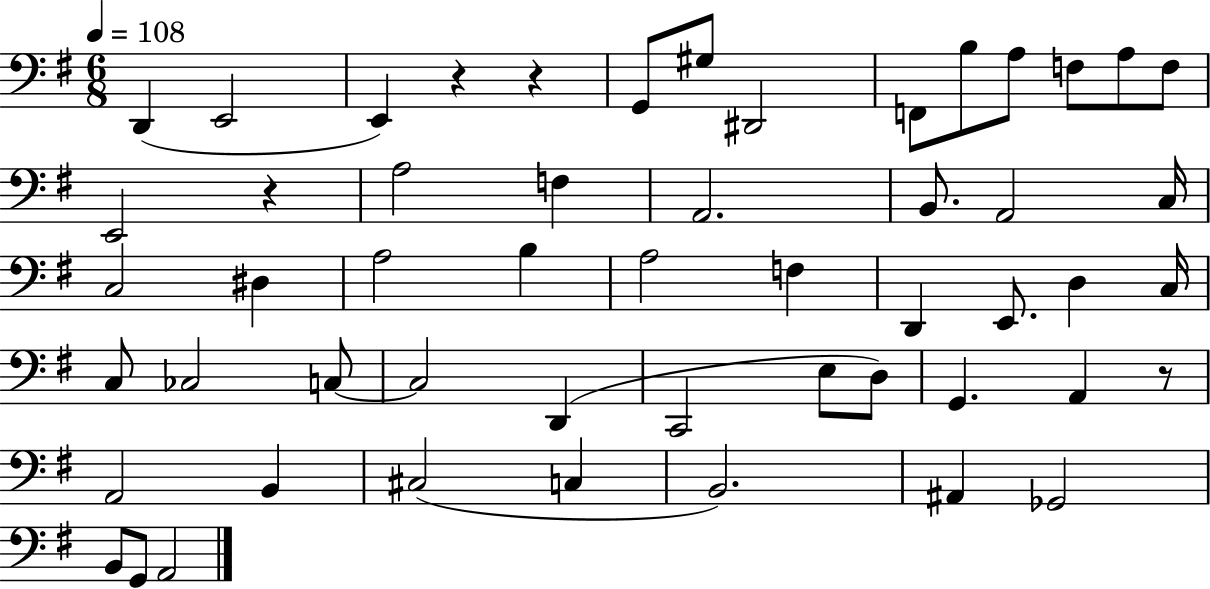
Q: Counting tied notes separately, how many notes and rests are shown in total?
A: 53